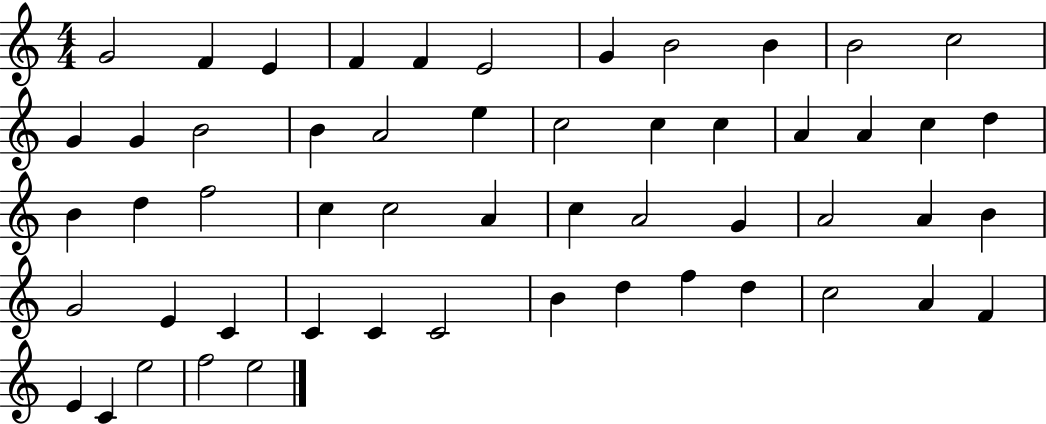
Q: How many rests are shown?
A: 0